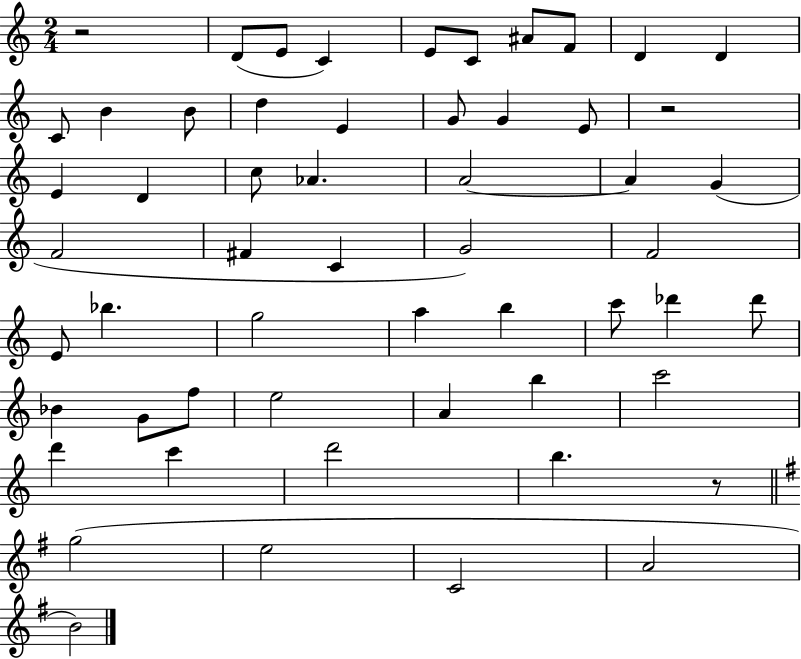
R/h D4/e E4/e C4/q E4/e C4/e A#4/e F4/e D4/q D4/q C4/e B4/q B4/e D5/q E4/q G4/e G4/q E4/e R/h E4/q D4/q C5/e Ab4/q. A4/h A4/q G4/q F4/h F#4/q C4/q G4/h F4/h E4/e Bb5/q. G5/h A5/q B5/q C6/e Db6/q Db6/e Bb4/q G4/e F5/e E5/h A4/q B5/q C6/h D6/q C6/q D6/h B5/q. R/e G5/h E5/h C4/h A4/h B4/h